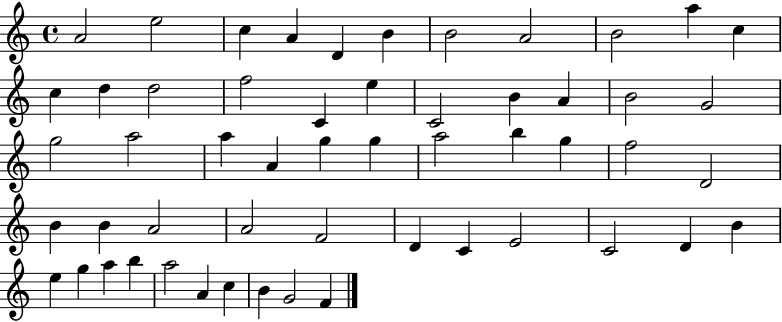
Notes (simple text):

A4/h E5/h C5/q A4/q D4/q B4/q B4/h A4/h B4/h A5/q C5/q C5/q D5/q D5/h F5/h C4/q E5/q C4/h B4/q A4/q B4/h G4/h G5/h A5/h A5/q A4/q G5/q G5/q A5/h B5/q G5/q F5/h D4/h B4/q B4/q A4/h A4/h F4/h D4/q C4/q E4/h C4/h D4/q B4/q E5/q G5/q A5/q B5/q A5/h A4/q C5/q B4/q G4/h F4/q